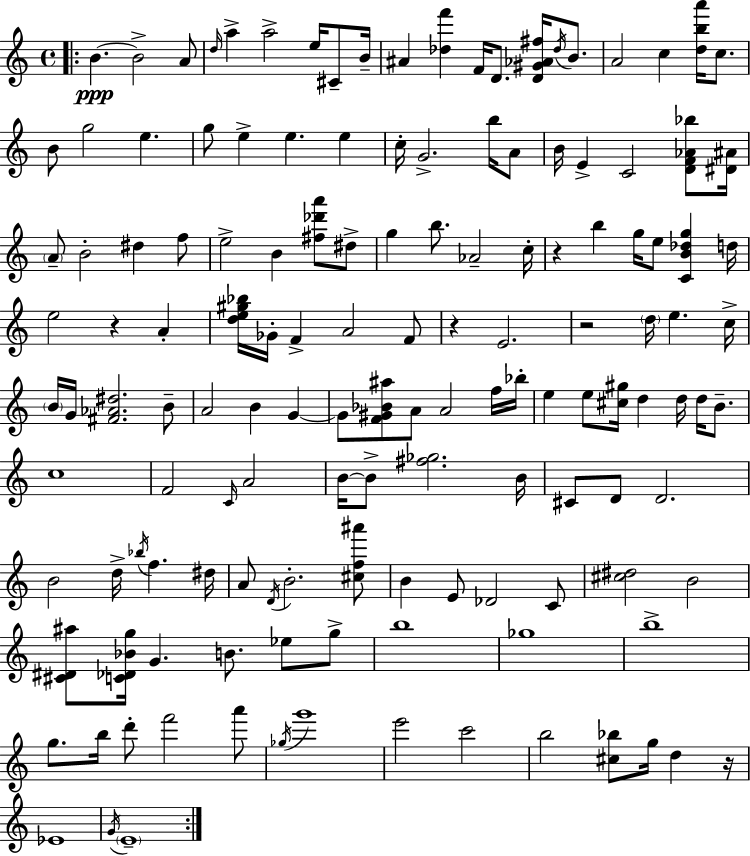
{
  \clef treble
  \time 4/4
  \defaultTimeSignature
  \key c \major
  \repeat volta 2 { \bar ".|:" b'4.~\ppp b'2-> a'8 | \grace { d''16 } a''4-> a''2-> e''16 cis'8-- b'16-- | ais'4 <des'' f'''>4 f'16 d'8. <d' gis' aes' fis''>16 \acciaccatura { des''16 } b'8. | a'2 c''4 <d'' b'' a'''>16 c''8. | \break b'8 g''2 e''4. | g''8 e''4-> e''4. e''4 | c''16-. g'2.-> b''16 a'8 | b'16 e'4-> c'2 <d' f' aes' bes''>8 <dis' ais'>16 | \break \parenthesize a'8-- b'2-. dis''4 f''8 | e''2-> b'4 <fis'' des''' a'''>8 dis''8-> | g''4 b''8. aes'2-- c''16-. | r4 b''4 g''16 e''8 <c' b' des'' g''>4 d''16 | \break e''2 r4 a'4-. | <d'' e'' gis'' bes''>16 ges'16-. f'4-> a'2 f'8 | r4 e'2. | r2 \parenthesize d''16 e''4. c''16-> | \break \parenthesize b'16 g'16 <fis' aes' dis''>2. b'8-- | a'2 b'4 g'4~ | g'8 <f' gis' bes' ais''>8 a'8 a'2 f''16 bes''16-. | e''4 e''8 <cis'' gis''>16 d''4 d''16 d''16 b'8.-- | \break c''1 | f'2 \grace { c'16 } a'2 | b'16~ b'8-> <fis'' ges''>2. b'16 | cis'8 d'8 d'2. | \break b'2 d''16-> \acciaccatura { bes''16 } f''4. dis''16 | a'8 \acciaccatura { d'16 } b'2.-. <cis'' f'' ais'''>8 | b'4 e'8 des'2 c'8 | <cis'' dis''>2 b'2 | \break <cis' dis' ais''>8 <c' des' bes' g''>16 g'4. b'8. ees''8 g''8-> | b''1 | ges''1 | b''1-> | \break g''8. b''16 d'''8-. f'''2 a'''8 | \acciaccatura { ges''16 } g'''1 | e'''2 c'''2 | b''2 <cis'' bes''>8 g''16 d''4 r16 | \break ees'1 | \acciaccatura { g'16 } \parenthesize e'1-- | }
}